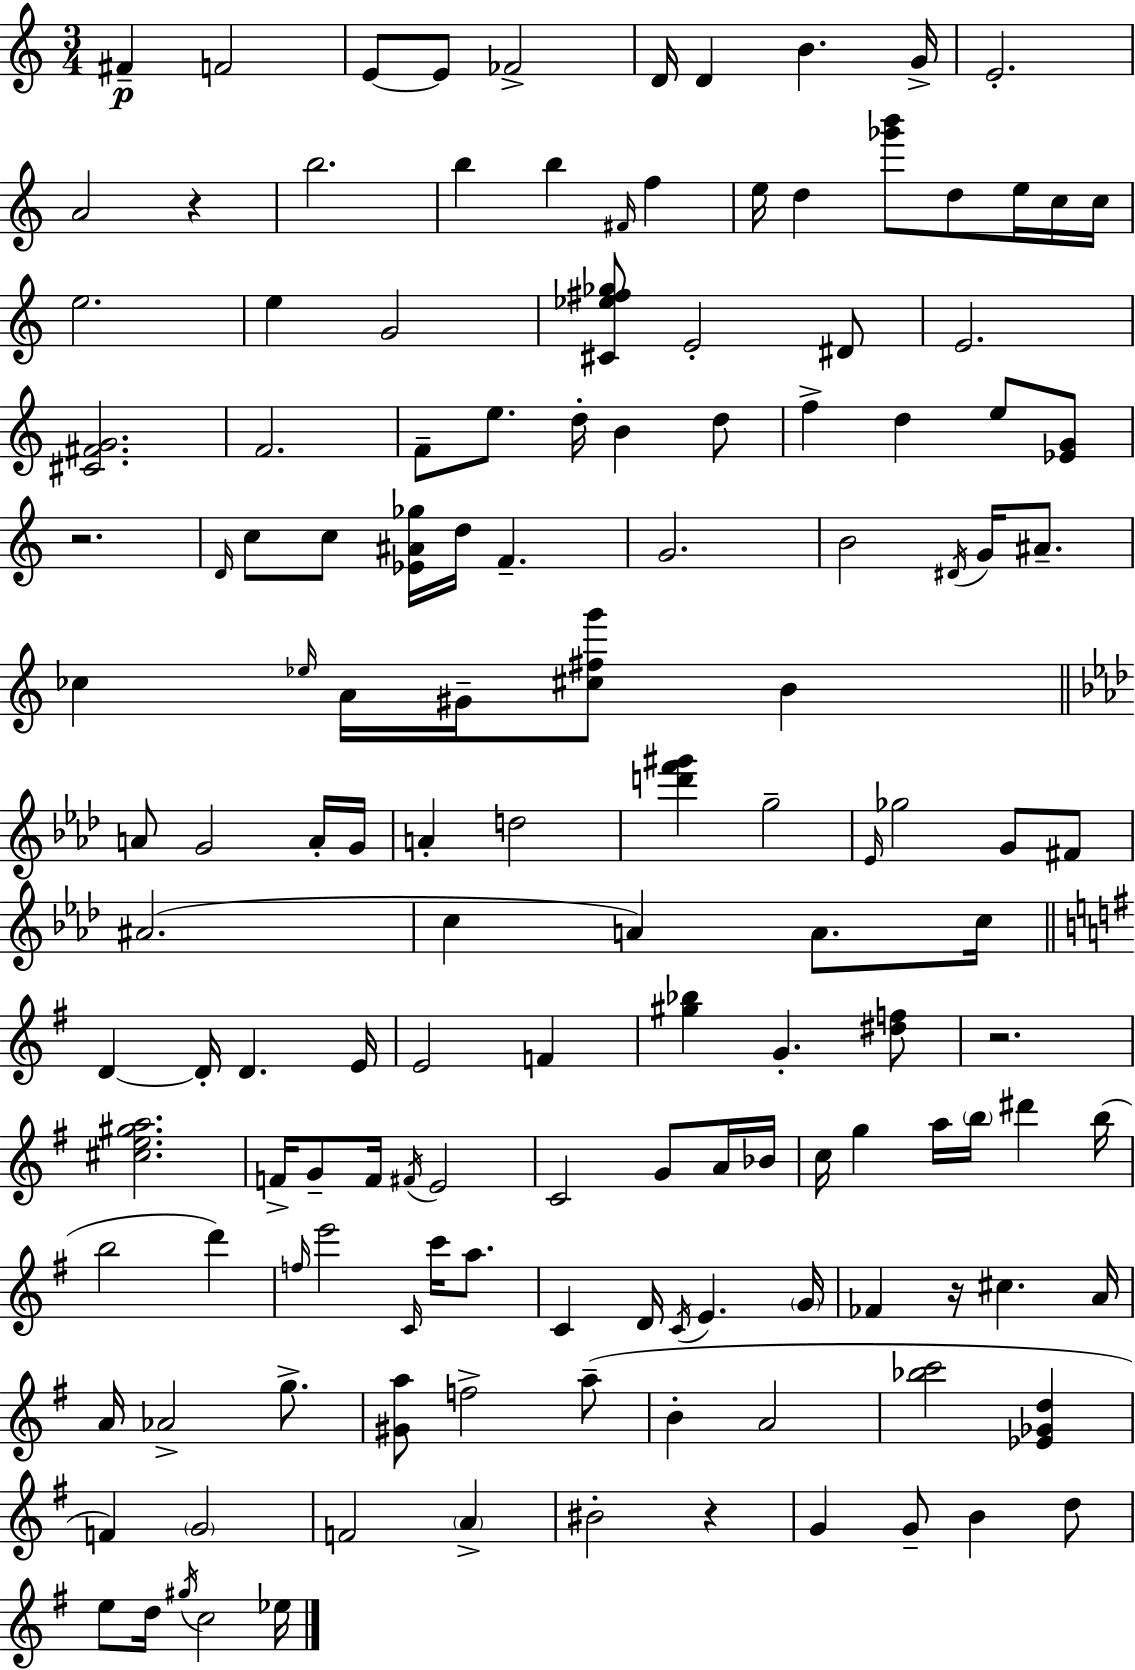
{
  \clef treble
  \numericTimeSignature
  \time 3/4
  \key c \major
  fis'4--\p f'2 | e'8~ e'8 fes'2-> | d'16 d'4 b'4. g'16-> | e'2.-. | \break a'2 r4 | b''2. | b''4 b''4 \grace { fis'16 } f''4 | e''16 d''4 <ges''' b'''>8 d''8 e''16 c''16 c''16 | \break e''2. | e''4 g'2 | <cis' ees'' fis'' ges''>8 e'2-. dis'8 | e'2. | \break <cis' fis' g'>2. | f'2. | f'8-- e''8. d''16-. b'4 d''8 | f''4-> d''4 e''8 <ees' g'>8 | \break r2. | \grace { d'16 } c''8 c''8 <ees' ais' ges''>16 d''16 f'4.-- | g'2. | b'2 \acciaccatura { dis'16 } g'16 ais'8.-- | \break ces''4 \grace { ees''16 } a'16 gis'16-- <cis'' fis'' g'''>8 b'4 | \bar "||" \break \key f \minor a'8 g'2 a'16-. g'16 | a'4-. d''2 | <d''' f''' gis'''>4 g''2-- | \grace { ees'16 } ges''2 g'8 fis'8 | \break ais'2.( | c''4 a'4) a'8. c''16 | \bar "||" \break \key e \minor d'4~ d'16-. d'4. e'16 | e'2 f'4 | <gis'' bes''>4 g'4.-. <dis'' f''>8 | r2. | \break <cis'' e'' gis'' a''>2. | f'16-> g'8-- f'16 \acciaccatura { fis'16 } e'2 | c'2 g'8 a'16 bes'16 | c''16 g''4 a''16 \parenthesize b''16 dis'''4 b''16( | \break b''2 d'''4) | \grace { f''16 } e'''2 \grace { c'16 } c'''16 a''8. | c'4 d'16 \acciaccatura { c'16 } e'4. \parenthesize g'16 | fes'4 r16 cis''4. a'16 | \break a'16 aes'2-> g''8.-> | <gis' a''>8 f''2-> a''8--( | b'4-. a'2 | <bes'' c'''>2 <ees' ges' d''>4 | \break f'4) \parenthesize g'2 | f'2 \parenthesize a'4-> | bis'2-. r4 | g'4 g'8-- b'4 d''8 | \break e''8 d''16 \acciaccatura { gis''16 } c''2 ees''16 | \bar "|."
}